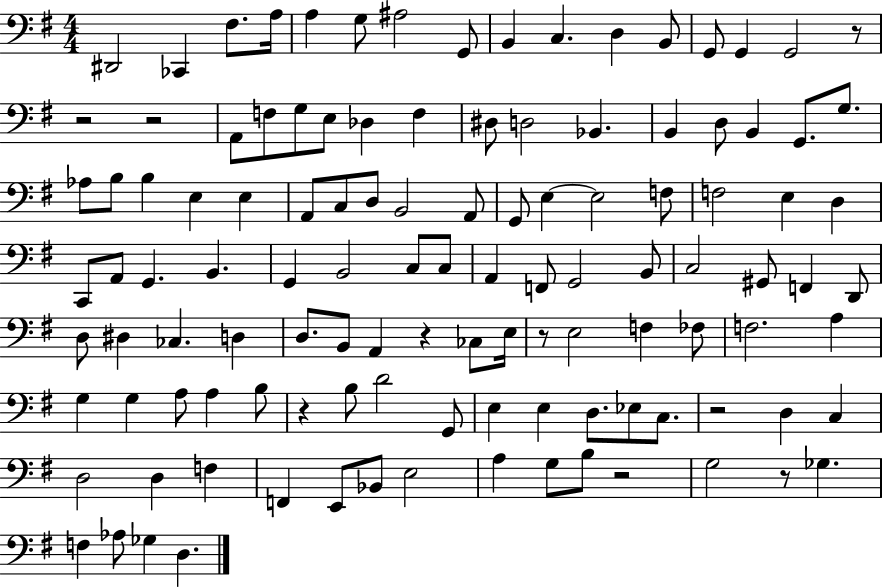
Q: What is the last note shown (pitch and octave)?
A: D3